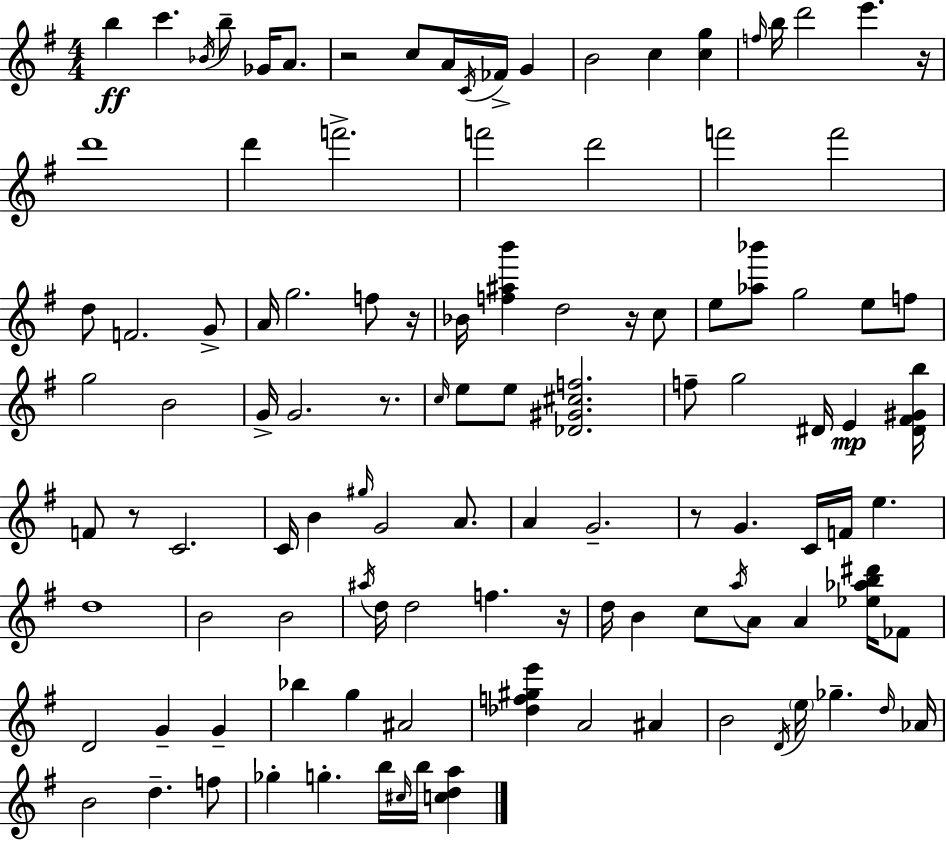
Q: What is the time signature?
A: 4/4